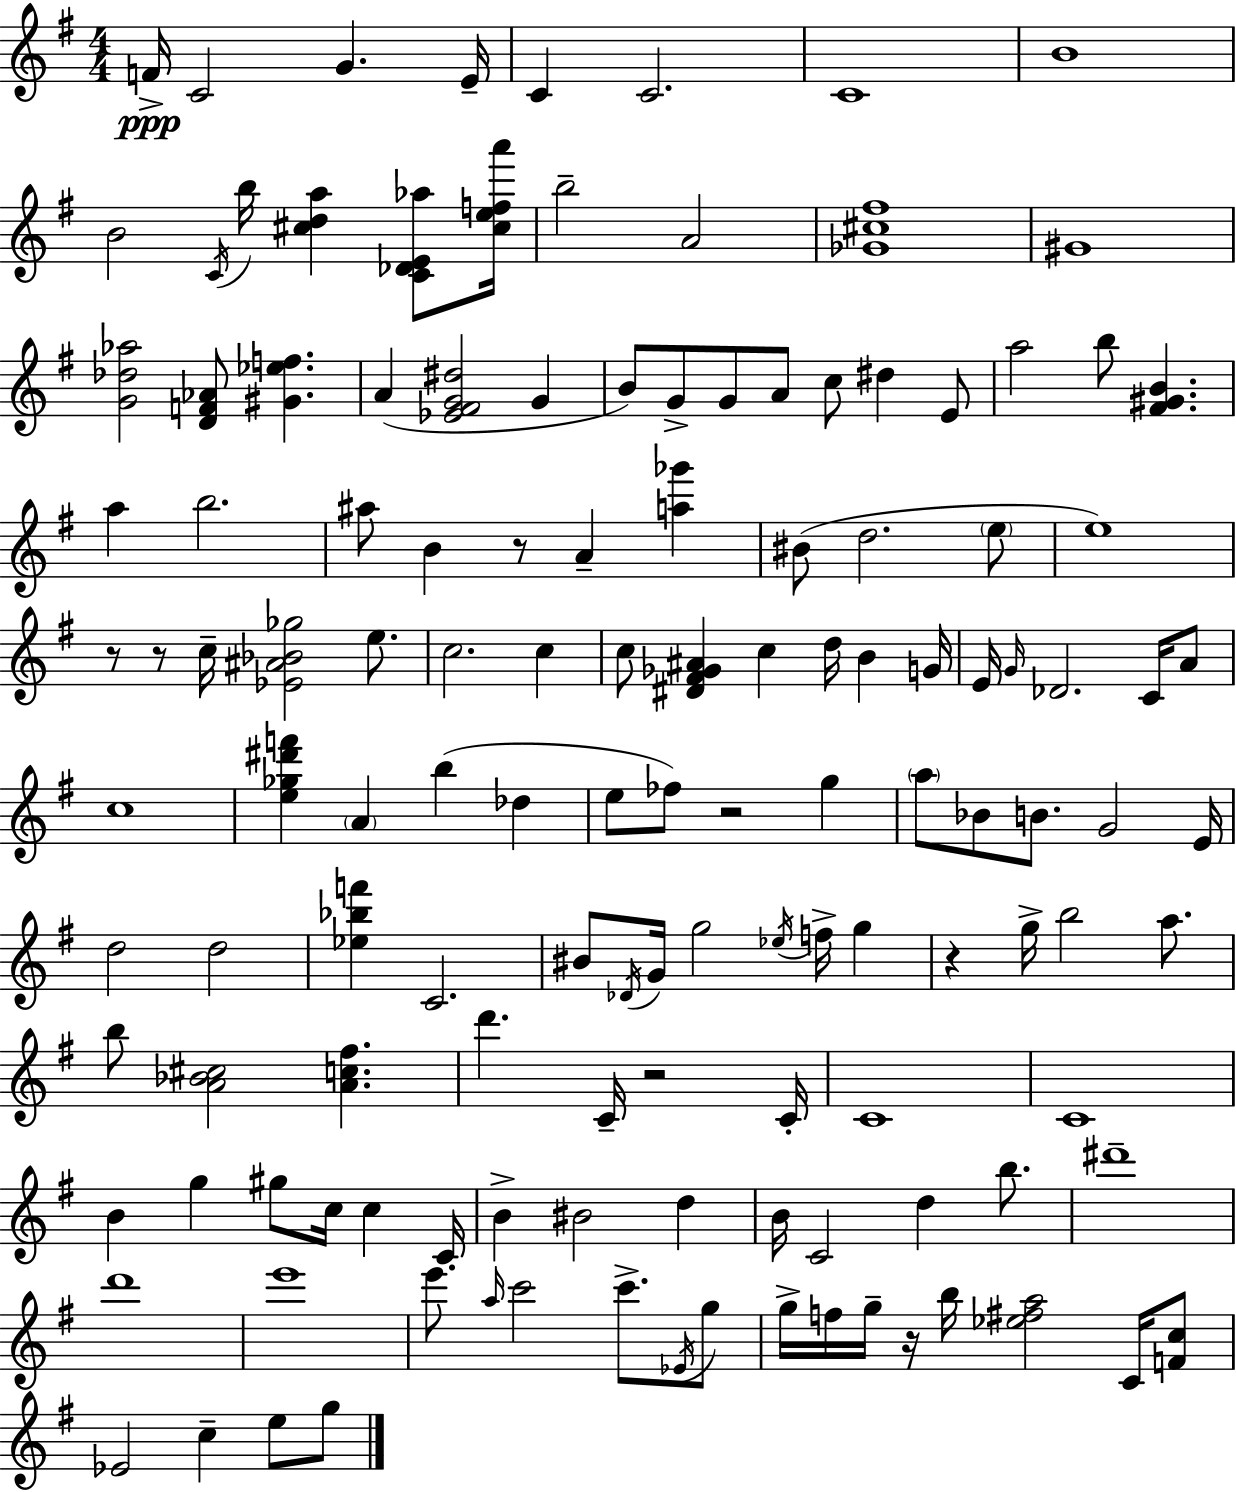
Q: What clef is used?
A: treble